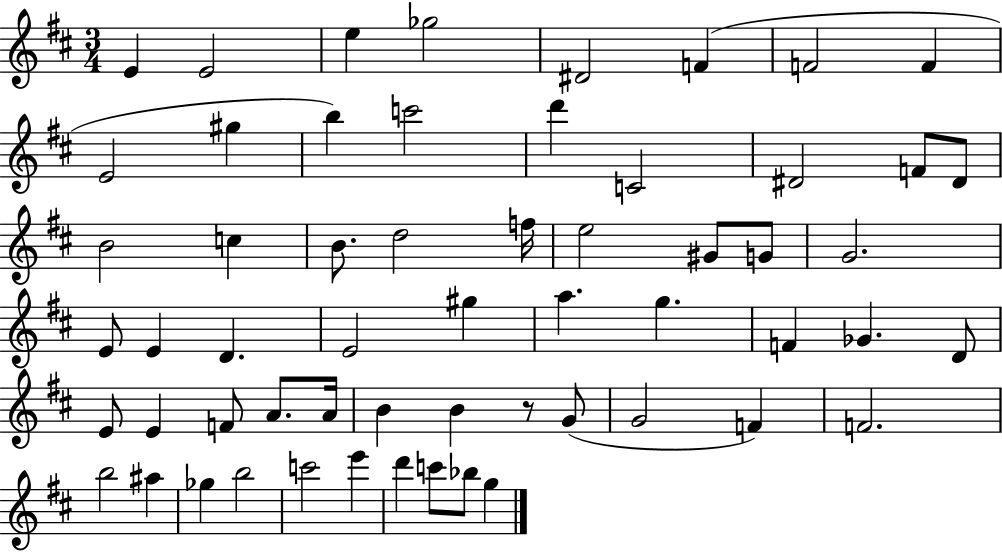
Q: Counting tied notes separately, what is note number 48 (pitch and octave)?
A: B5